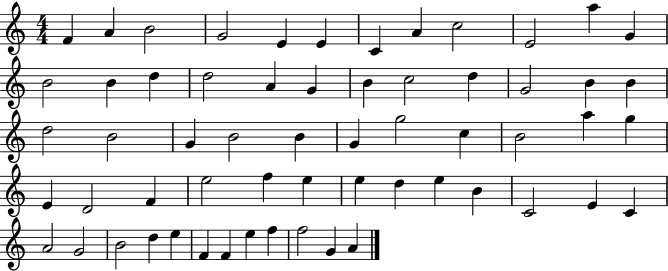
F4/q A4/q B4/h G4/h E4/q E4/q C4/q A4/q C5/h E4/h A5/q G4/q B4/h B4/q D5/q D5/h A4/q G4/q B4/q C5/h D5/q G4/h B4/q B4/q D5/h B4/h G4/q B4/h B4/q G4/q G5/h C5/q B4/h A5/q G5/q E4/q D4/h F4/q E5/h F5/q E5/q E5/q D5/q E5/q B4/q C4/h E4/q C4/q A4/h G4/h B4/h D5/q E5/q F4/q F4/q E5/q F5/q F5/h G4/q A4/q